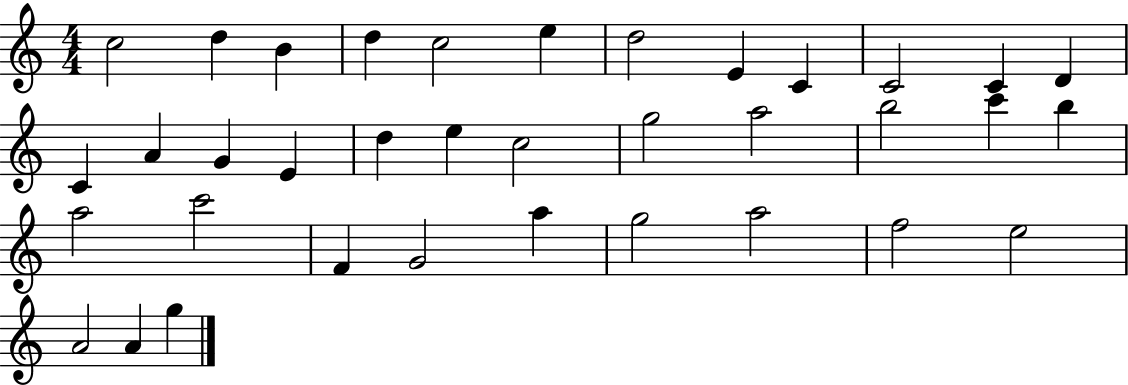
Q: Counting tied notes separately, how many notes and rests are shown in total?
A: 36